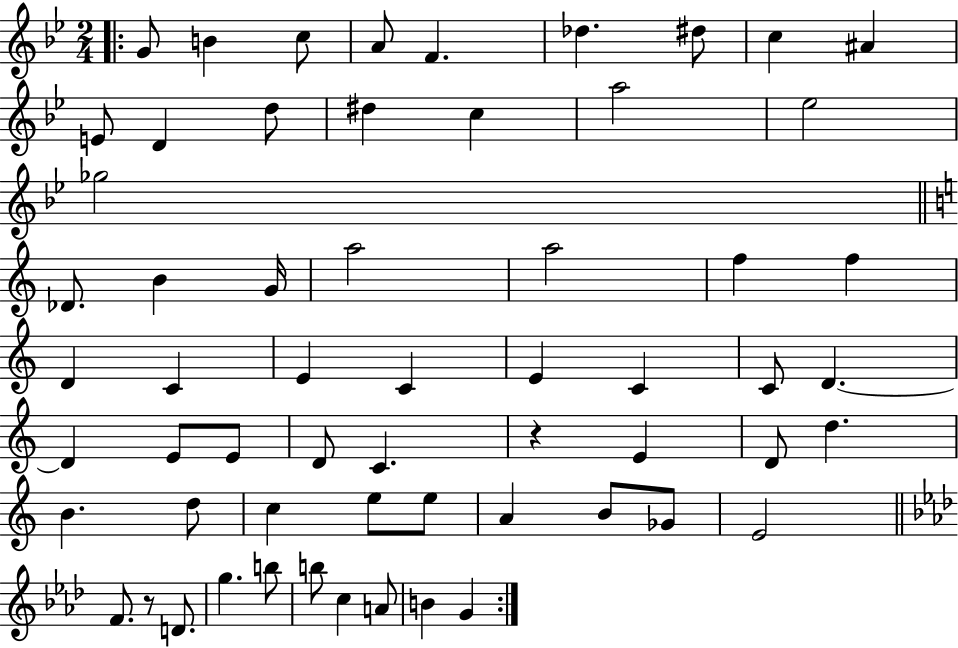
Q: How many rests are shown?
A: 2